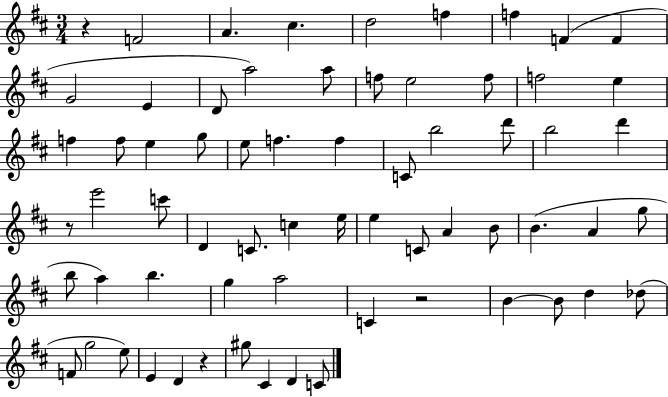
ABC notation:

X:1
T:
M:3/4
L:1/8
K:D
z2 =F4 | A3 c3 | d4 =f2 | =f2 (=F2 =F2 |
G4 E2 | D a4) a | =f e4 =f | =f4 e2 |
=f2 =f e2 g | e =f3 =f2 | =C b4 d' | b4 d'2 |
z e'4 =c' | D2 =C3/2 =c2 e/2 | e2 =C A2 B | (B3 A2 g |
b a2) b3 | g2 a4 | =C2 z4 | B2- B d2 (_d |
=F g4 e) | E2 D2 z2 | ^g C2 D2 =C |]